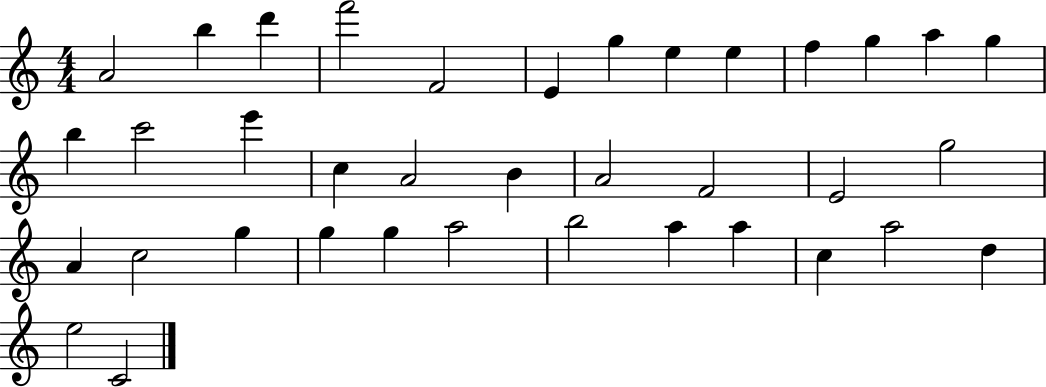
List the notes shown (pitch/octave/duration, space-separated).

A4/h B5/q D6/q F6/h F4/h E4/q G5/q E5/q E5/q F5/q G5/q A5/q G5/q B5/q C6/h E6/q C5/q A4/h B4/q A4/h F4/h E4/h G5/h A4/q C5/h G5/q G5/q G5/q A5/h B5/h A5/q A5/q C5/q A5/h D5/q E5/h C4/h